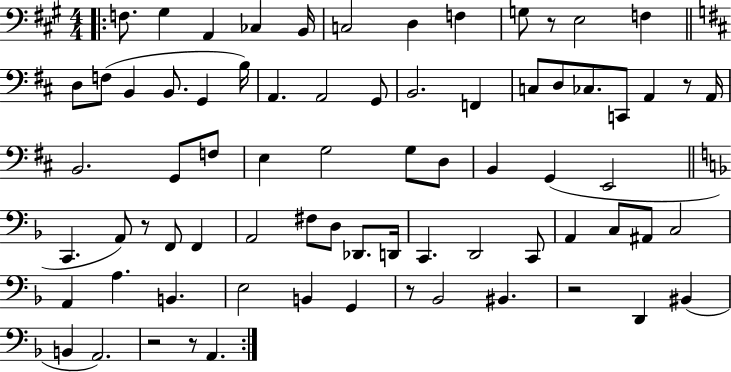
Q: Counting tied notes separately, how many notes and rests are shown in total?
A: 74